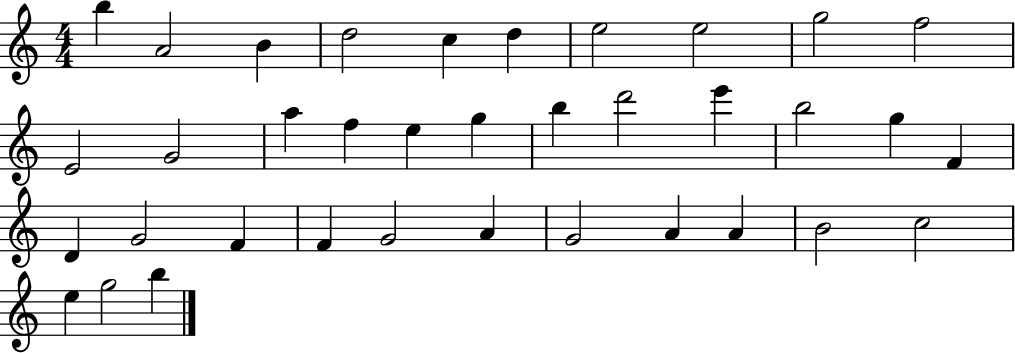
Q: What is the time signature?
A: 4/4